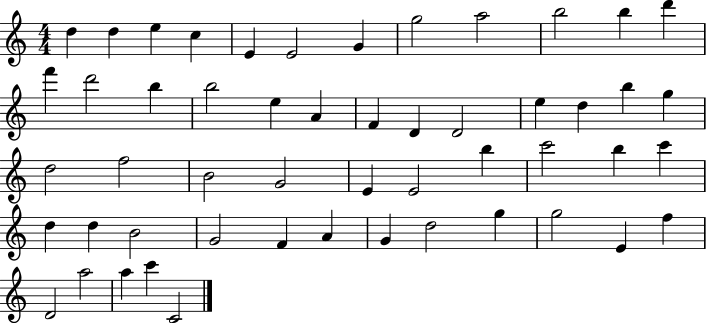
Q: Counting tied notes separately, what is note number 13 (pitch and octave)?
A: F6